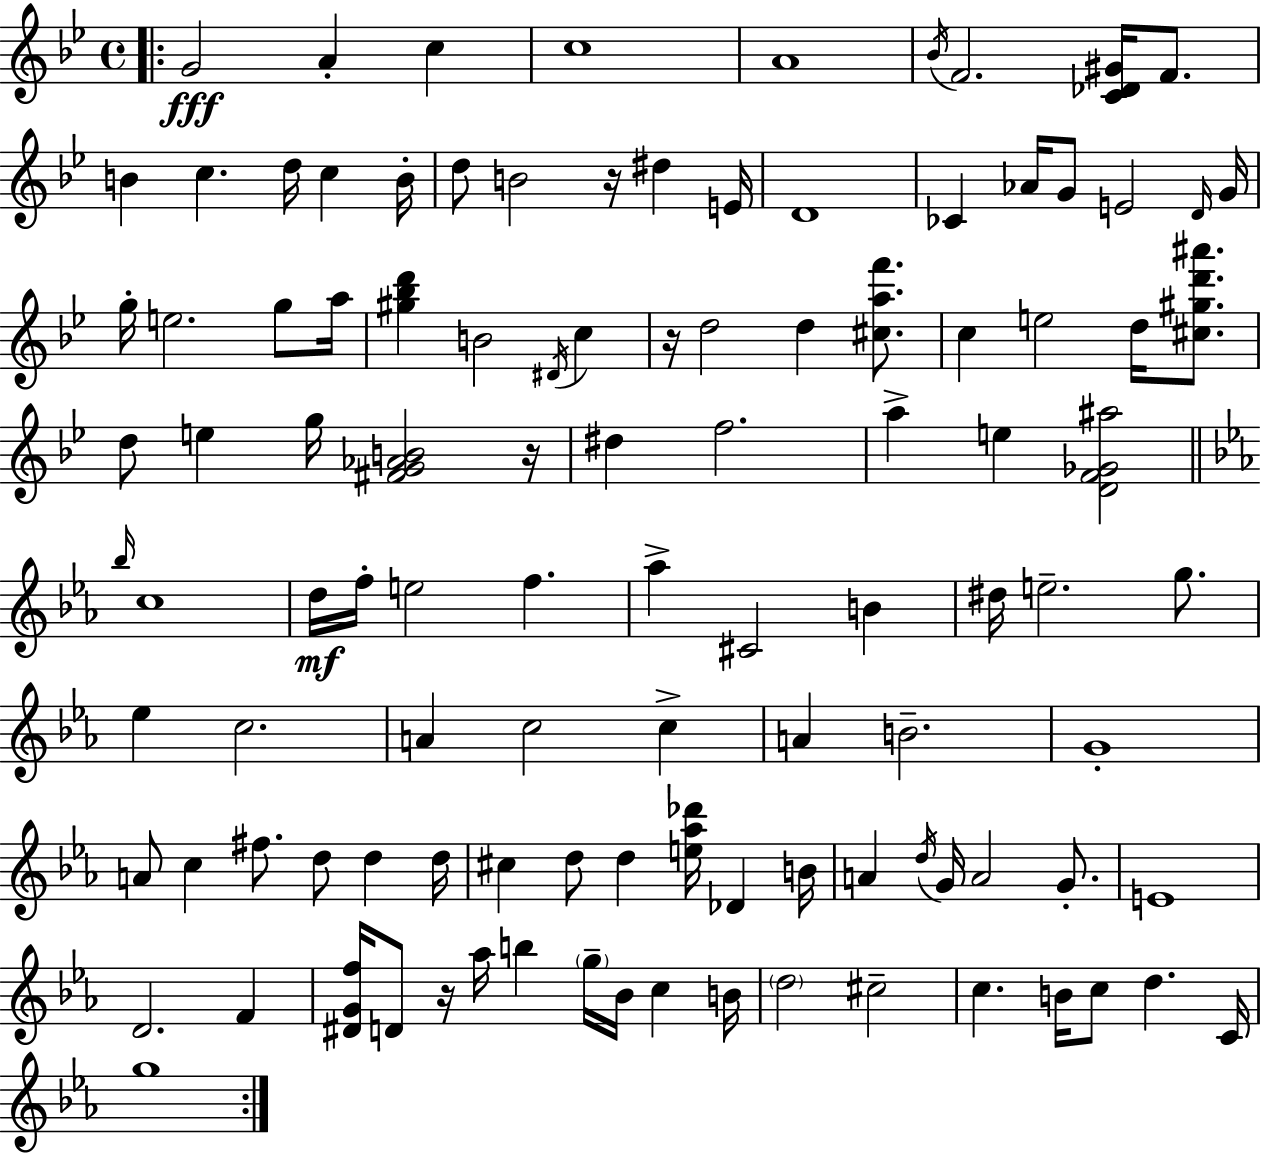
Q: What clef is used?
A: treble